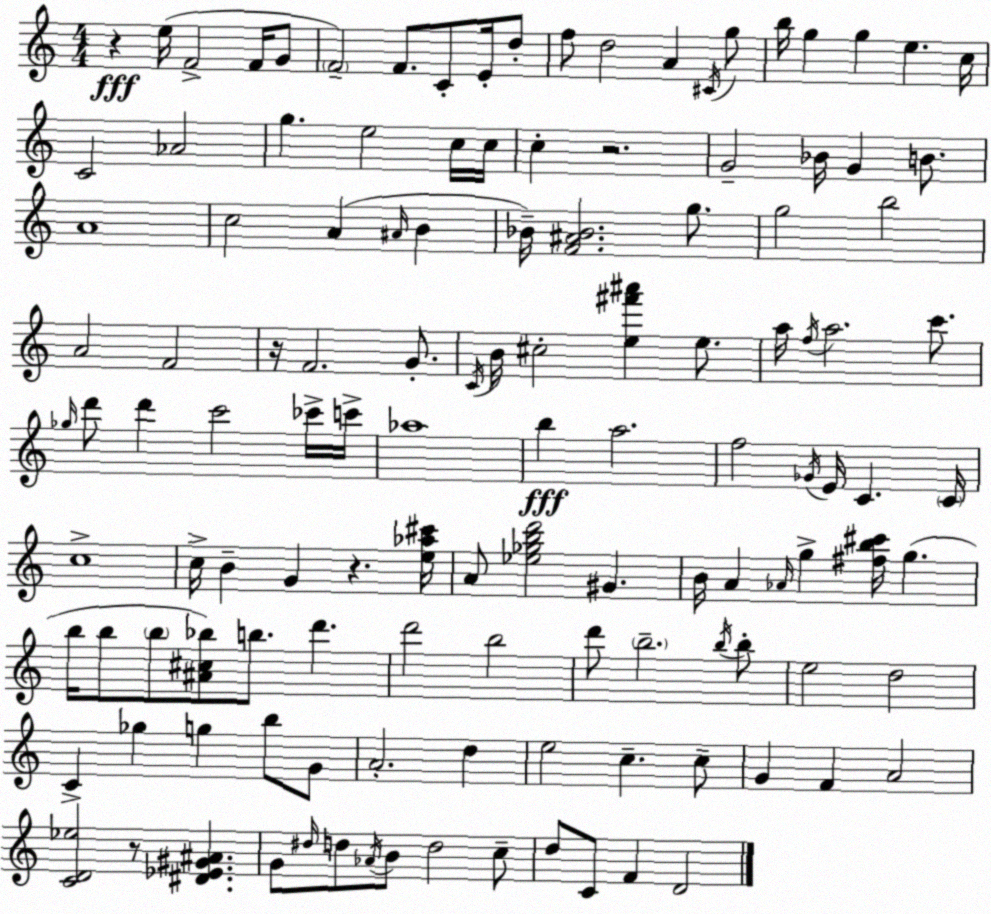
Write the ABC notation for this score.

X:1
T:
M:4/4
L:1/8
K:Am
!fff!z2 (e/2 !accent!F4 F/2 G | !tenuto!F4) F3/2 .C .E/2 .d | f d4 A2 {/^C/2} g | b/2 g2 g2 e3 c/2 |
C4 _A4 | g3 e4 c/2 c/2 | .c2 z6 | !tenuto!G4 _B/2 G2 =B3/2 |
A8 | c4 (A2 {^A/2} B2 | !tenuto!_B/2) [F^A_B]6 g3/2 | g4 b4 |
A4 F4 | z/2 F6 .G3/2 | {/C/2} B/2 .^c4 [e^f'^a']2 e3/2 | a/2 {/f/2} a6 c'3/2 |
{_g/2} d' d'2 c'4 !accent!_c'/2 !accent!=c'/2 | _a8 | !fff!b2 a6 | f4 {/_G/2} E/2 C3 C/2 |
!accent!c8 | !accent!c/2 !tenuto!B2 G2 z3 [e_a^c']/2 | A [_e_gbd']4 ^G3 | B/2 A2 {_A/2} !accent!g2 [^fb^c']/2 (g3 |
b/2 b b [^A^c_b]) =b3/2 d'3 | d'4 b4 | d' !tenuto!b6 {/b/2} .b | e4 d4 |
!accent!C2 _g2 =g2 b =G | .A6 d2 | e4 !tenuto!c3 !tenuto!c | G2 F2 A4 |
[CD_e]4 z [^D_E^G^A]3 | G {^d/2} =d {/_A/2} B =d4 !tenuto!c | d C F2 D4 |]